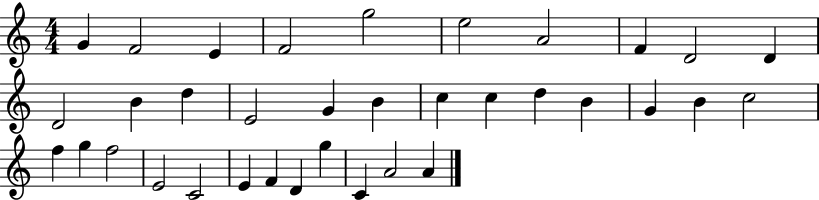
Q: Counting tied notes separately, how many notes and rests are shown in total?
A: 35